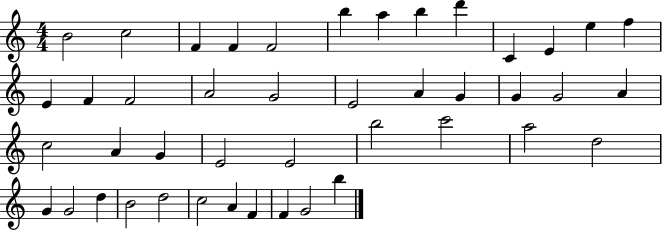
X:1
T:
M:4/4
L:1/8
K:C
B4 c4 | F2 F2 F4 | b2 a2 b2 d'2 | C2 E2 e2 f2 |
E2 F2 F4 | A4 G4 | E4 A2 G2 | G2 G4 A2 |
c4 A2 G2 | E4 E4 | b4 c'4 | a4 d4 |
G2 G4 d2 | B4 d4 | c4 A2 F2 | F2 G4 b2 |]